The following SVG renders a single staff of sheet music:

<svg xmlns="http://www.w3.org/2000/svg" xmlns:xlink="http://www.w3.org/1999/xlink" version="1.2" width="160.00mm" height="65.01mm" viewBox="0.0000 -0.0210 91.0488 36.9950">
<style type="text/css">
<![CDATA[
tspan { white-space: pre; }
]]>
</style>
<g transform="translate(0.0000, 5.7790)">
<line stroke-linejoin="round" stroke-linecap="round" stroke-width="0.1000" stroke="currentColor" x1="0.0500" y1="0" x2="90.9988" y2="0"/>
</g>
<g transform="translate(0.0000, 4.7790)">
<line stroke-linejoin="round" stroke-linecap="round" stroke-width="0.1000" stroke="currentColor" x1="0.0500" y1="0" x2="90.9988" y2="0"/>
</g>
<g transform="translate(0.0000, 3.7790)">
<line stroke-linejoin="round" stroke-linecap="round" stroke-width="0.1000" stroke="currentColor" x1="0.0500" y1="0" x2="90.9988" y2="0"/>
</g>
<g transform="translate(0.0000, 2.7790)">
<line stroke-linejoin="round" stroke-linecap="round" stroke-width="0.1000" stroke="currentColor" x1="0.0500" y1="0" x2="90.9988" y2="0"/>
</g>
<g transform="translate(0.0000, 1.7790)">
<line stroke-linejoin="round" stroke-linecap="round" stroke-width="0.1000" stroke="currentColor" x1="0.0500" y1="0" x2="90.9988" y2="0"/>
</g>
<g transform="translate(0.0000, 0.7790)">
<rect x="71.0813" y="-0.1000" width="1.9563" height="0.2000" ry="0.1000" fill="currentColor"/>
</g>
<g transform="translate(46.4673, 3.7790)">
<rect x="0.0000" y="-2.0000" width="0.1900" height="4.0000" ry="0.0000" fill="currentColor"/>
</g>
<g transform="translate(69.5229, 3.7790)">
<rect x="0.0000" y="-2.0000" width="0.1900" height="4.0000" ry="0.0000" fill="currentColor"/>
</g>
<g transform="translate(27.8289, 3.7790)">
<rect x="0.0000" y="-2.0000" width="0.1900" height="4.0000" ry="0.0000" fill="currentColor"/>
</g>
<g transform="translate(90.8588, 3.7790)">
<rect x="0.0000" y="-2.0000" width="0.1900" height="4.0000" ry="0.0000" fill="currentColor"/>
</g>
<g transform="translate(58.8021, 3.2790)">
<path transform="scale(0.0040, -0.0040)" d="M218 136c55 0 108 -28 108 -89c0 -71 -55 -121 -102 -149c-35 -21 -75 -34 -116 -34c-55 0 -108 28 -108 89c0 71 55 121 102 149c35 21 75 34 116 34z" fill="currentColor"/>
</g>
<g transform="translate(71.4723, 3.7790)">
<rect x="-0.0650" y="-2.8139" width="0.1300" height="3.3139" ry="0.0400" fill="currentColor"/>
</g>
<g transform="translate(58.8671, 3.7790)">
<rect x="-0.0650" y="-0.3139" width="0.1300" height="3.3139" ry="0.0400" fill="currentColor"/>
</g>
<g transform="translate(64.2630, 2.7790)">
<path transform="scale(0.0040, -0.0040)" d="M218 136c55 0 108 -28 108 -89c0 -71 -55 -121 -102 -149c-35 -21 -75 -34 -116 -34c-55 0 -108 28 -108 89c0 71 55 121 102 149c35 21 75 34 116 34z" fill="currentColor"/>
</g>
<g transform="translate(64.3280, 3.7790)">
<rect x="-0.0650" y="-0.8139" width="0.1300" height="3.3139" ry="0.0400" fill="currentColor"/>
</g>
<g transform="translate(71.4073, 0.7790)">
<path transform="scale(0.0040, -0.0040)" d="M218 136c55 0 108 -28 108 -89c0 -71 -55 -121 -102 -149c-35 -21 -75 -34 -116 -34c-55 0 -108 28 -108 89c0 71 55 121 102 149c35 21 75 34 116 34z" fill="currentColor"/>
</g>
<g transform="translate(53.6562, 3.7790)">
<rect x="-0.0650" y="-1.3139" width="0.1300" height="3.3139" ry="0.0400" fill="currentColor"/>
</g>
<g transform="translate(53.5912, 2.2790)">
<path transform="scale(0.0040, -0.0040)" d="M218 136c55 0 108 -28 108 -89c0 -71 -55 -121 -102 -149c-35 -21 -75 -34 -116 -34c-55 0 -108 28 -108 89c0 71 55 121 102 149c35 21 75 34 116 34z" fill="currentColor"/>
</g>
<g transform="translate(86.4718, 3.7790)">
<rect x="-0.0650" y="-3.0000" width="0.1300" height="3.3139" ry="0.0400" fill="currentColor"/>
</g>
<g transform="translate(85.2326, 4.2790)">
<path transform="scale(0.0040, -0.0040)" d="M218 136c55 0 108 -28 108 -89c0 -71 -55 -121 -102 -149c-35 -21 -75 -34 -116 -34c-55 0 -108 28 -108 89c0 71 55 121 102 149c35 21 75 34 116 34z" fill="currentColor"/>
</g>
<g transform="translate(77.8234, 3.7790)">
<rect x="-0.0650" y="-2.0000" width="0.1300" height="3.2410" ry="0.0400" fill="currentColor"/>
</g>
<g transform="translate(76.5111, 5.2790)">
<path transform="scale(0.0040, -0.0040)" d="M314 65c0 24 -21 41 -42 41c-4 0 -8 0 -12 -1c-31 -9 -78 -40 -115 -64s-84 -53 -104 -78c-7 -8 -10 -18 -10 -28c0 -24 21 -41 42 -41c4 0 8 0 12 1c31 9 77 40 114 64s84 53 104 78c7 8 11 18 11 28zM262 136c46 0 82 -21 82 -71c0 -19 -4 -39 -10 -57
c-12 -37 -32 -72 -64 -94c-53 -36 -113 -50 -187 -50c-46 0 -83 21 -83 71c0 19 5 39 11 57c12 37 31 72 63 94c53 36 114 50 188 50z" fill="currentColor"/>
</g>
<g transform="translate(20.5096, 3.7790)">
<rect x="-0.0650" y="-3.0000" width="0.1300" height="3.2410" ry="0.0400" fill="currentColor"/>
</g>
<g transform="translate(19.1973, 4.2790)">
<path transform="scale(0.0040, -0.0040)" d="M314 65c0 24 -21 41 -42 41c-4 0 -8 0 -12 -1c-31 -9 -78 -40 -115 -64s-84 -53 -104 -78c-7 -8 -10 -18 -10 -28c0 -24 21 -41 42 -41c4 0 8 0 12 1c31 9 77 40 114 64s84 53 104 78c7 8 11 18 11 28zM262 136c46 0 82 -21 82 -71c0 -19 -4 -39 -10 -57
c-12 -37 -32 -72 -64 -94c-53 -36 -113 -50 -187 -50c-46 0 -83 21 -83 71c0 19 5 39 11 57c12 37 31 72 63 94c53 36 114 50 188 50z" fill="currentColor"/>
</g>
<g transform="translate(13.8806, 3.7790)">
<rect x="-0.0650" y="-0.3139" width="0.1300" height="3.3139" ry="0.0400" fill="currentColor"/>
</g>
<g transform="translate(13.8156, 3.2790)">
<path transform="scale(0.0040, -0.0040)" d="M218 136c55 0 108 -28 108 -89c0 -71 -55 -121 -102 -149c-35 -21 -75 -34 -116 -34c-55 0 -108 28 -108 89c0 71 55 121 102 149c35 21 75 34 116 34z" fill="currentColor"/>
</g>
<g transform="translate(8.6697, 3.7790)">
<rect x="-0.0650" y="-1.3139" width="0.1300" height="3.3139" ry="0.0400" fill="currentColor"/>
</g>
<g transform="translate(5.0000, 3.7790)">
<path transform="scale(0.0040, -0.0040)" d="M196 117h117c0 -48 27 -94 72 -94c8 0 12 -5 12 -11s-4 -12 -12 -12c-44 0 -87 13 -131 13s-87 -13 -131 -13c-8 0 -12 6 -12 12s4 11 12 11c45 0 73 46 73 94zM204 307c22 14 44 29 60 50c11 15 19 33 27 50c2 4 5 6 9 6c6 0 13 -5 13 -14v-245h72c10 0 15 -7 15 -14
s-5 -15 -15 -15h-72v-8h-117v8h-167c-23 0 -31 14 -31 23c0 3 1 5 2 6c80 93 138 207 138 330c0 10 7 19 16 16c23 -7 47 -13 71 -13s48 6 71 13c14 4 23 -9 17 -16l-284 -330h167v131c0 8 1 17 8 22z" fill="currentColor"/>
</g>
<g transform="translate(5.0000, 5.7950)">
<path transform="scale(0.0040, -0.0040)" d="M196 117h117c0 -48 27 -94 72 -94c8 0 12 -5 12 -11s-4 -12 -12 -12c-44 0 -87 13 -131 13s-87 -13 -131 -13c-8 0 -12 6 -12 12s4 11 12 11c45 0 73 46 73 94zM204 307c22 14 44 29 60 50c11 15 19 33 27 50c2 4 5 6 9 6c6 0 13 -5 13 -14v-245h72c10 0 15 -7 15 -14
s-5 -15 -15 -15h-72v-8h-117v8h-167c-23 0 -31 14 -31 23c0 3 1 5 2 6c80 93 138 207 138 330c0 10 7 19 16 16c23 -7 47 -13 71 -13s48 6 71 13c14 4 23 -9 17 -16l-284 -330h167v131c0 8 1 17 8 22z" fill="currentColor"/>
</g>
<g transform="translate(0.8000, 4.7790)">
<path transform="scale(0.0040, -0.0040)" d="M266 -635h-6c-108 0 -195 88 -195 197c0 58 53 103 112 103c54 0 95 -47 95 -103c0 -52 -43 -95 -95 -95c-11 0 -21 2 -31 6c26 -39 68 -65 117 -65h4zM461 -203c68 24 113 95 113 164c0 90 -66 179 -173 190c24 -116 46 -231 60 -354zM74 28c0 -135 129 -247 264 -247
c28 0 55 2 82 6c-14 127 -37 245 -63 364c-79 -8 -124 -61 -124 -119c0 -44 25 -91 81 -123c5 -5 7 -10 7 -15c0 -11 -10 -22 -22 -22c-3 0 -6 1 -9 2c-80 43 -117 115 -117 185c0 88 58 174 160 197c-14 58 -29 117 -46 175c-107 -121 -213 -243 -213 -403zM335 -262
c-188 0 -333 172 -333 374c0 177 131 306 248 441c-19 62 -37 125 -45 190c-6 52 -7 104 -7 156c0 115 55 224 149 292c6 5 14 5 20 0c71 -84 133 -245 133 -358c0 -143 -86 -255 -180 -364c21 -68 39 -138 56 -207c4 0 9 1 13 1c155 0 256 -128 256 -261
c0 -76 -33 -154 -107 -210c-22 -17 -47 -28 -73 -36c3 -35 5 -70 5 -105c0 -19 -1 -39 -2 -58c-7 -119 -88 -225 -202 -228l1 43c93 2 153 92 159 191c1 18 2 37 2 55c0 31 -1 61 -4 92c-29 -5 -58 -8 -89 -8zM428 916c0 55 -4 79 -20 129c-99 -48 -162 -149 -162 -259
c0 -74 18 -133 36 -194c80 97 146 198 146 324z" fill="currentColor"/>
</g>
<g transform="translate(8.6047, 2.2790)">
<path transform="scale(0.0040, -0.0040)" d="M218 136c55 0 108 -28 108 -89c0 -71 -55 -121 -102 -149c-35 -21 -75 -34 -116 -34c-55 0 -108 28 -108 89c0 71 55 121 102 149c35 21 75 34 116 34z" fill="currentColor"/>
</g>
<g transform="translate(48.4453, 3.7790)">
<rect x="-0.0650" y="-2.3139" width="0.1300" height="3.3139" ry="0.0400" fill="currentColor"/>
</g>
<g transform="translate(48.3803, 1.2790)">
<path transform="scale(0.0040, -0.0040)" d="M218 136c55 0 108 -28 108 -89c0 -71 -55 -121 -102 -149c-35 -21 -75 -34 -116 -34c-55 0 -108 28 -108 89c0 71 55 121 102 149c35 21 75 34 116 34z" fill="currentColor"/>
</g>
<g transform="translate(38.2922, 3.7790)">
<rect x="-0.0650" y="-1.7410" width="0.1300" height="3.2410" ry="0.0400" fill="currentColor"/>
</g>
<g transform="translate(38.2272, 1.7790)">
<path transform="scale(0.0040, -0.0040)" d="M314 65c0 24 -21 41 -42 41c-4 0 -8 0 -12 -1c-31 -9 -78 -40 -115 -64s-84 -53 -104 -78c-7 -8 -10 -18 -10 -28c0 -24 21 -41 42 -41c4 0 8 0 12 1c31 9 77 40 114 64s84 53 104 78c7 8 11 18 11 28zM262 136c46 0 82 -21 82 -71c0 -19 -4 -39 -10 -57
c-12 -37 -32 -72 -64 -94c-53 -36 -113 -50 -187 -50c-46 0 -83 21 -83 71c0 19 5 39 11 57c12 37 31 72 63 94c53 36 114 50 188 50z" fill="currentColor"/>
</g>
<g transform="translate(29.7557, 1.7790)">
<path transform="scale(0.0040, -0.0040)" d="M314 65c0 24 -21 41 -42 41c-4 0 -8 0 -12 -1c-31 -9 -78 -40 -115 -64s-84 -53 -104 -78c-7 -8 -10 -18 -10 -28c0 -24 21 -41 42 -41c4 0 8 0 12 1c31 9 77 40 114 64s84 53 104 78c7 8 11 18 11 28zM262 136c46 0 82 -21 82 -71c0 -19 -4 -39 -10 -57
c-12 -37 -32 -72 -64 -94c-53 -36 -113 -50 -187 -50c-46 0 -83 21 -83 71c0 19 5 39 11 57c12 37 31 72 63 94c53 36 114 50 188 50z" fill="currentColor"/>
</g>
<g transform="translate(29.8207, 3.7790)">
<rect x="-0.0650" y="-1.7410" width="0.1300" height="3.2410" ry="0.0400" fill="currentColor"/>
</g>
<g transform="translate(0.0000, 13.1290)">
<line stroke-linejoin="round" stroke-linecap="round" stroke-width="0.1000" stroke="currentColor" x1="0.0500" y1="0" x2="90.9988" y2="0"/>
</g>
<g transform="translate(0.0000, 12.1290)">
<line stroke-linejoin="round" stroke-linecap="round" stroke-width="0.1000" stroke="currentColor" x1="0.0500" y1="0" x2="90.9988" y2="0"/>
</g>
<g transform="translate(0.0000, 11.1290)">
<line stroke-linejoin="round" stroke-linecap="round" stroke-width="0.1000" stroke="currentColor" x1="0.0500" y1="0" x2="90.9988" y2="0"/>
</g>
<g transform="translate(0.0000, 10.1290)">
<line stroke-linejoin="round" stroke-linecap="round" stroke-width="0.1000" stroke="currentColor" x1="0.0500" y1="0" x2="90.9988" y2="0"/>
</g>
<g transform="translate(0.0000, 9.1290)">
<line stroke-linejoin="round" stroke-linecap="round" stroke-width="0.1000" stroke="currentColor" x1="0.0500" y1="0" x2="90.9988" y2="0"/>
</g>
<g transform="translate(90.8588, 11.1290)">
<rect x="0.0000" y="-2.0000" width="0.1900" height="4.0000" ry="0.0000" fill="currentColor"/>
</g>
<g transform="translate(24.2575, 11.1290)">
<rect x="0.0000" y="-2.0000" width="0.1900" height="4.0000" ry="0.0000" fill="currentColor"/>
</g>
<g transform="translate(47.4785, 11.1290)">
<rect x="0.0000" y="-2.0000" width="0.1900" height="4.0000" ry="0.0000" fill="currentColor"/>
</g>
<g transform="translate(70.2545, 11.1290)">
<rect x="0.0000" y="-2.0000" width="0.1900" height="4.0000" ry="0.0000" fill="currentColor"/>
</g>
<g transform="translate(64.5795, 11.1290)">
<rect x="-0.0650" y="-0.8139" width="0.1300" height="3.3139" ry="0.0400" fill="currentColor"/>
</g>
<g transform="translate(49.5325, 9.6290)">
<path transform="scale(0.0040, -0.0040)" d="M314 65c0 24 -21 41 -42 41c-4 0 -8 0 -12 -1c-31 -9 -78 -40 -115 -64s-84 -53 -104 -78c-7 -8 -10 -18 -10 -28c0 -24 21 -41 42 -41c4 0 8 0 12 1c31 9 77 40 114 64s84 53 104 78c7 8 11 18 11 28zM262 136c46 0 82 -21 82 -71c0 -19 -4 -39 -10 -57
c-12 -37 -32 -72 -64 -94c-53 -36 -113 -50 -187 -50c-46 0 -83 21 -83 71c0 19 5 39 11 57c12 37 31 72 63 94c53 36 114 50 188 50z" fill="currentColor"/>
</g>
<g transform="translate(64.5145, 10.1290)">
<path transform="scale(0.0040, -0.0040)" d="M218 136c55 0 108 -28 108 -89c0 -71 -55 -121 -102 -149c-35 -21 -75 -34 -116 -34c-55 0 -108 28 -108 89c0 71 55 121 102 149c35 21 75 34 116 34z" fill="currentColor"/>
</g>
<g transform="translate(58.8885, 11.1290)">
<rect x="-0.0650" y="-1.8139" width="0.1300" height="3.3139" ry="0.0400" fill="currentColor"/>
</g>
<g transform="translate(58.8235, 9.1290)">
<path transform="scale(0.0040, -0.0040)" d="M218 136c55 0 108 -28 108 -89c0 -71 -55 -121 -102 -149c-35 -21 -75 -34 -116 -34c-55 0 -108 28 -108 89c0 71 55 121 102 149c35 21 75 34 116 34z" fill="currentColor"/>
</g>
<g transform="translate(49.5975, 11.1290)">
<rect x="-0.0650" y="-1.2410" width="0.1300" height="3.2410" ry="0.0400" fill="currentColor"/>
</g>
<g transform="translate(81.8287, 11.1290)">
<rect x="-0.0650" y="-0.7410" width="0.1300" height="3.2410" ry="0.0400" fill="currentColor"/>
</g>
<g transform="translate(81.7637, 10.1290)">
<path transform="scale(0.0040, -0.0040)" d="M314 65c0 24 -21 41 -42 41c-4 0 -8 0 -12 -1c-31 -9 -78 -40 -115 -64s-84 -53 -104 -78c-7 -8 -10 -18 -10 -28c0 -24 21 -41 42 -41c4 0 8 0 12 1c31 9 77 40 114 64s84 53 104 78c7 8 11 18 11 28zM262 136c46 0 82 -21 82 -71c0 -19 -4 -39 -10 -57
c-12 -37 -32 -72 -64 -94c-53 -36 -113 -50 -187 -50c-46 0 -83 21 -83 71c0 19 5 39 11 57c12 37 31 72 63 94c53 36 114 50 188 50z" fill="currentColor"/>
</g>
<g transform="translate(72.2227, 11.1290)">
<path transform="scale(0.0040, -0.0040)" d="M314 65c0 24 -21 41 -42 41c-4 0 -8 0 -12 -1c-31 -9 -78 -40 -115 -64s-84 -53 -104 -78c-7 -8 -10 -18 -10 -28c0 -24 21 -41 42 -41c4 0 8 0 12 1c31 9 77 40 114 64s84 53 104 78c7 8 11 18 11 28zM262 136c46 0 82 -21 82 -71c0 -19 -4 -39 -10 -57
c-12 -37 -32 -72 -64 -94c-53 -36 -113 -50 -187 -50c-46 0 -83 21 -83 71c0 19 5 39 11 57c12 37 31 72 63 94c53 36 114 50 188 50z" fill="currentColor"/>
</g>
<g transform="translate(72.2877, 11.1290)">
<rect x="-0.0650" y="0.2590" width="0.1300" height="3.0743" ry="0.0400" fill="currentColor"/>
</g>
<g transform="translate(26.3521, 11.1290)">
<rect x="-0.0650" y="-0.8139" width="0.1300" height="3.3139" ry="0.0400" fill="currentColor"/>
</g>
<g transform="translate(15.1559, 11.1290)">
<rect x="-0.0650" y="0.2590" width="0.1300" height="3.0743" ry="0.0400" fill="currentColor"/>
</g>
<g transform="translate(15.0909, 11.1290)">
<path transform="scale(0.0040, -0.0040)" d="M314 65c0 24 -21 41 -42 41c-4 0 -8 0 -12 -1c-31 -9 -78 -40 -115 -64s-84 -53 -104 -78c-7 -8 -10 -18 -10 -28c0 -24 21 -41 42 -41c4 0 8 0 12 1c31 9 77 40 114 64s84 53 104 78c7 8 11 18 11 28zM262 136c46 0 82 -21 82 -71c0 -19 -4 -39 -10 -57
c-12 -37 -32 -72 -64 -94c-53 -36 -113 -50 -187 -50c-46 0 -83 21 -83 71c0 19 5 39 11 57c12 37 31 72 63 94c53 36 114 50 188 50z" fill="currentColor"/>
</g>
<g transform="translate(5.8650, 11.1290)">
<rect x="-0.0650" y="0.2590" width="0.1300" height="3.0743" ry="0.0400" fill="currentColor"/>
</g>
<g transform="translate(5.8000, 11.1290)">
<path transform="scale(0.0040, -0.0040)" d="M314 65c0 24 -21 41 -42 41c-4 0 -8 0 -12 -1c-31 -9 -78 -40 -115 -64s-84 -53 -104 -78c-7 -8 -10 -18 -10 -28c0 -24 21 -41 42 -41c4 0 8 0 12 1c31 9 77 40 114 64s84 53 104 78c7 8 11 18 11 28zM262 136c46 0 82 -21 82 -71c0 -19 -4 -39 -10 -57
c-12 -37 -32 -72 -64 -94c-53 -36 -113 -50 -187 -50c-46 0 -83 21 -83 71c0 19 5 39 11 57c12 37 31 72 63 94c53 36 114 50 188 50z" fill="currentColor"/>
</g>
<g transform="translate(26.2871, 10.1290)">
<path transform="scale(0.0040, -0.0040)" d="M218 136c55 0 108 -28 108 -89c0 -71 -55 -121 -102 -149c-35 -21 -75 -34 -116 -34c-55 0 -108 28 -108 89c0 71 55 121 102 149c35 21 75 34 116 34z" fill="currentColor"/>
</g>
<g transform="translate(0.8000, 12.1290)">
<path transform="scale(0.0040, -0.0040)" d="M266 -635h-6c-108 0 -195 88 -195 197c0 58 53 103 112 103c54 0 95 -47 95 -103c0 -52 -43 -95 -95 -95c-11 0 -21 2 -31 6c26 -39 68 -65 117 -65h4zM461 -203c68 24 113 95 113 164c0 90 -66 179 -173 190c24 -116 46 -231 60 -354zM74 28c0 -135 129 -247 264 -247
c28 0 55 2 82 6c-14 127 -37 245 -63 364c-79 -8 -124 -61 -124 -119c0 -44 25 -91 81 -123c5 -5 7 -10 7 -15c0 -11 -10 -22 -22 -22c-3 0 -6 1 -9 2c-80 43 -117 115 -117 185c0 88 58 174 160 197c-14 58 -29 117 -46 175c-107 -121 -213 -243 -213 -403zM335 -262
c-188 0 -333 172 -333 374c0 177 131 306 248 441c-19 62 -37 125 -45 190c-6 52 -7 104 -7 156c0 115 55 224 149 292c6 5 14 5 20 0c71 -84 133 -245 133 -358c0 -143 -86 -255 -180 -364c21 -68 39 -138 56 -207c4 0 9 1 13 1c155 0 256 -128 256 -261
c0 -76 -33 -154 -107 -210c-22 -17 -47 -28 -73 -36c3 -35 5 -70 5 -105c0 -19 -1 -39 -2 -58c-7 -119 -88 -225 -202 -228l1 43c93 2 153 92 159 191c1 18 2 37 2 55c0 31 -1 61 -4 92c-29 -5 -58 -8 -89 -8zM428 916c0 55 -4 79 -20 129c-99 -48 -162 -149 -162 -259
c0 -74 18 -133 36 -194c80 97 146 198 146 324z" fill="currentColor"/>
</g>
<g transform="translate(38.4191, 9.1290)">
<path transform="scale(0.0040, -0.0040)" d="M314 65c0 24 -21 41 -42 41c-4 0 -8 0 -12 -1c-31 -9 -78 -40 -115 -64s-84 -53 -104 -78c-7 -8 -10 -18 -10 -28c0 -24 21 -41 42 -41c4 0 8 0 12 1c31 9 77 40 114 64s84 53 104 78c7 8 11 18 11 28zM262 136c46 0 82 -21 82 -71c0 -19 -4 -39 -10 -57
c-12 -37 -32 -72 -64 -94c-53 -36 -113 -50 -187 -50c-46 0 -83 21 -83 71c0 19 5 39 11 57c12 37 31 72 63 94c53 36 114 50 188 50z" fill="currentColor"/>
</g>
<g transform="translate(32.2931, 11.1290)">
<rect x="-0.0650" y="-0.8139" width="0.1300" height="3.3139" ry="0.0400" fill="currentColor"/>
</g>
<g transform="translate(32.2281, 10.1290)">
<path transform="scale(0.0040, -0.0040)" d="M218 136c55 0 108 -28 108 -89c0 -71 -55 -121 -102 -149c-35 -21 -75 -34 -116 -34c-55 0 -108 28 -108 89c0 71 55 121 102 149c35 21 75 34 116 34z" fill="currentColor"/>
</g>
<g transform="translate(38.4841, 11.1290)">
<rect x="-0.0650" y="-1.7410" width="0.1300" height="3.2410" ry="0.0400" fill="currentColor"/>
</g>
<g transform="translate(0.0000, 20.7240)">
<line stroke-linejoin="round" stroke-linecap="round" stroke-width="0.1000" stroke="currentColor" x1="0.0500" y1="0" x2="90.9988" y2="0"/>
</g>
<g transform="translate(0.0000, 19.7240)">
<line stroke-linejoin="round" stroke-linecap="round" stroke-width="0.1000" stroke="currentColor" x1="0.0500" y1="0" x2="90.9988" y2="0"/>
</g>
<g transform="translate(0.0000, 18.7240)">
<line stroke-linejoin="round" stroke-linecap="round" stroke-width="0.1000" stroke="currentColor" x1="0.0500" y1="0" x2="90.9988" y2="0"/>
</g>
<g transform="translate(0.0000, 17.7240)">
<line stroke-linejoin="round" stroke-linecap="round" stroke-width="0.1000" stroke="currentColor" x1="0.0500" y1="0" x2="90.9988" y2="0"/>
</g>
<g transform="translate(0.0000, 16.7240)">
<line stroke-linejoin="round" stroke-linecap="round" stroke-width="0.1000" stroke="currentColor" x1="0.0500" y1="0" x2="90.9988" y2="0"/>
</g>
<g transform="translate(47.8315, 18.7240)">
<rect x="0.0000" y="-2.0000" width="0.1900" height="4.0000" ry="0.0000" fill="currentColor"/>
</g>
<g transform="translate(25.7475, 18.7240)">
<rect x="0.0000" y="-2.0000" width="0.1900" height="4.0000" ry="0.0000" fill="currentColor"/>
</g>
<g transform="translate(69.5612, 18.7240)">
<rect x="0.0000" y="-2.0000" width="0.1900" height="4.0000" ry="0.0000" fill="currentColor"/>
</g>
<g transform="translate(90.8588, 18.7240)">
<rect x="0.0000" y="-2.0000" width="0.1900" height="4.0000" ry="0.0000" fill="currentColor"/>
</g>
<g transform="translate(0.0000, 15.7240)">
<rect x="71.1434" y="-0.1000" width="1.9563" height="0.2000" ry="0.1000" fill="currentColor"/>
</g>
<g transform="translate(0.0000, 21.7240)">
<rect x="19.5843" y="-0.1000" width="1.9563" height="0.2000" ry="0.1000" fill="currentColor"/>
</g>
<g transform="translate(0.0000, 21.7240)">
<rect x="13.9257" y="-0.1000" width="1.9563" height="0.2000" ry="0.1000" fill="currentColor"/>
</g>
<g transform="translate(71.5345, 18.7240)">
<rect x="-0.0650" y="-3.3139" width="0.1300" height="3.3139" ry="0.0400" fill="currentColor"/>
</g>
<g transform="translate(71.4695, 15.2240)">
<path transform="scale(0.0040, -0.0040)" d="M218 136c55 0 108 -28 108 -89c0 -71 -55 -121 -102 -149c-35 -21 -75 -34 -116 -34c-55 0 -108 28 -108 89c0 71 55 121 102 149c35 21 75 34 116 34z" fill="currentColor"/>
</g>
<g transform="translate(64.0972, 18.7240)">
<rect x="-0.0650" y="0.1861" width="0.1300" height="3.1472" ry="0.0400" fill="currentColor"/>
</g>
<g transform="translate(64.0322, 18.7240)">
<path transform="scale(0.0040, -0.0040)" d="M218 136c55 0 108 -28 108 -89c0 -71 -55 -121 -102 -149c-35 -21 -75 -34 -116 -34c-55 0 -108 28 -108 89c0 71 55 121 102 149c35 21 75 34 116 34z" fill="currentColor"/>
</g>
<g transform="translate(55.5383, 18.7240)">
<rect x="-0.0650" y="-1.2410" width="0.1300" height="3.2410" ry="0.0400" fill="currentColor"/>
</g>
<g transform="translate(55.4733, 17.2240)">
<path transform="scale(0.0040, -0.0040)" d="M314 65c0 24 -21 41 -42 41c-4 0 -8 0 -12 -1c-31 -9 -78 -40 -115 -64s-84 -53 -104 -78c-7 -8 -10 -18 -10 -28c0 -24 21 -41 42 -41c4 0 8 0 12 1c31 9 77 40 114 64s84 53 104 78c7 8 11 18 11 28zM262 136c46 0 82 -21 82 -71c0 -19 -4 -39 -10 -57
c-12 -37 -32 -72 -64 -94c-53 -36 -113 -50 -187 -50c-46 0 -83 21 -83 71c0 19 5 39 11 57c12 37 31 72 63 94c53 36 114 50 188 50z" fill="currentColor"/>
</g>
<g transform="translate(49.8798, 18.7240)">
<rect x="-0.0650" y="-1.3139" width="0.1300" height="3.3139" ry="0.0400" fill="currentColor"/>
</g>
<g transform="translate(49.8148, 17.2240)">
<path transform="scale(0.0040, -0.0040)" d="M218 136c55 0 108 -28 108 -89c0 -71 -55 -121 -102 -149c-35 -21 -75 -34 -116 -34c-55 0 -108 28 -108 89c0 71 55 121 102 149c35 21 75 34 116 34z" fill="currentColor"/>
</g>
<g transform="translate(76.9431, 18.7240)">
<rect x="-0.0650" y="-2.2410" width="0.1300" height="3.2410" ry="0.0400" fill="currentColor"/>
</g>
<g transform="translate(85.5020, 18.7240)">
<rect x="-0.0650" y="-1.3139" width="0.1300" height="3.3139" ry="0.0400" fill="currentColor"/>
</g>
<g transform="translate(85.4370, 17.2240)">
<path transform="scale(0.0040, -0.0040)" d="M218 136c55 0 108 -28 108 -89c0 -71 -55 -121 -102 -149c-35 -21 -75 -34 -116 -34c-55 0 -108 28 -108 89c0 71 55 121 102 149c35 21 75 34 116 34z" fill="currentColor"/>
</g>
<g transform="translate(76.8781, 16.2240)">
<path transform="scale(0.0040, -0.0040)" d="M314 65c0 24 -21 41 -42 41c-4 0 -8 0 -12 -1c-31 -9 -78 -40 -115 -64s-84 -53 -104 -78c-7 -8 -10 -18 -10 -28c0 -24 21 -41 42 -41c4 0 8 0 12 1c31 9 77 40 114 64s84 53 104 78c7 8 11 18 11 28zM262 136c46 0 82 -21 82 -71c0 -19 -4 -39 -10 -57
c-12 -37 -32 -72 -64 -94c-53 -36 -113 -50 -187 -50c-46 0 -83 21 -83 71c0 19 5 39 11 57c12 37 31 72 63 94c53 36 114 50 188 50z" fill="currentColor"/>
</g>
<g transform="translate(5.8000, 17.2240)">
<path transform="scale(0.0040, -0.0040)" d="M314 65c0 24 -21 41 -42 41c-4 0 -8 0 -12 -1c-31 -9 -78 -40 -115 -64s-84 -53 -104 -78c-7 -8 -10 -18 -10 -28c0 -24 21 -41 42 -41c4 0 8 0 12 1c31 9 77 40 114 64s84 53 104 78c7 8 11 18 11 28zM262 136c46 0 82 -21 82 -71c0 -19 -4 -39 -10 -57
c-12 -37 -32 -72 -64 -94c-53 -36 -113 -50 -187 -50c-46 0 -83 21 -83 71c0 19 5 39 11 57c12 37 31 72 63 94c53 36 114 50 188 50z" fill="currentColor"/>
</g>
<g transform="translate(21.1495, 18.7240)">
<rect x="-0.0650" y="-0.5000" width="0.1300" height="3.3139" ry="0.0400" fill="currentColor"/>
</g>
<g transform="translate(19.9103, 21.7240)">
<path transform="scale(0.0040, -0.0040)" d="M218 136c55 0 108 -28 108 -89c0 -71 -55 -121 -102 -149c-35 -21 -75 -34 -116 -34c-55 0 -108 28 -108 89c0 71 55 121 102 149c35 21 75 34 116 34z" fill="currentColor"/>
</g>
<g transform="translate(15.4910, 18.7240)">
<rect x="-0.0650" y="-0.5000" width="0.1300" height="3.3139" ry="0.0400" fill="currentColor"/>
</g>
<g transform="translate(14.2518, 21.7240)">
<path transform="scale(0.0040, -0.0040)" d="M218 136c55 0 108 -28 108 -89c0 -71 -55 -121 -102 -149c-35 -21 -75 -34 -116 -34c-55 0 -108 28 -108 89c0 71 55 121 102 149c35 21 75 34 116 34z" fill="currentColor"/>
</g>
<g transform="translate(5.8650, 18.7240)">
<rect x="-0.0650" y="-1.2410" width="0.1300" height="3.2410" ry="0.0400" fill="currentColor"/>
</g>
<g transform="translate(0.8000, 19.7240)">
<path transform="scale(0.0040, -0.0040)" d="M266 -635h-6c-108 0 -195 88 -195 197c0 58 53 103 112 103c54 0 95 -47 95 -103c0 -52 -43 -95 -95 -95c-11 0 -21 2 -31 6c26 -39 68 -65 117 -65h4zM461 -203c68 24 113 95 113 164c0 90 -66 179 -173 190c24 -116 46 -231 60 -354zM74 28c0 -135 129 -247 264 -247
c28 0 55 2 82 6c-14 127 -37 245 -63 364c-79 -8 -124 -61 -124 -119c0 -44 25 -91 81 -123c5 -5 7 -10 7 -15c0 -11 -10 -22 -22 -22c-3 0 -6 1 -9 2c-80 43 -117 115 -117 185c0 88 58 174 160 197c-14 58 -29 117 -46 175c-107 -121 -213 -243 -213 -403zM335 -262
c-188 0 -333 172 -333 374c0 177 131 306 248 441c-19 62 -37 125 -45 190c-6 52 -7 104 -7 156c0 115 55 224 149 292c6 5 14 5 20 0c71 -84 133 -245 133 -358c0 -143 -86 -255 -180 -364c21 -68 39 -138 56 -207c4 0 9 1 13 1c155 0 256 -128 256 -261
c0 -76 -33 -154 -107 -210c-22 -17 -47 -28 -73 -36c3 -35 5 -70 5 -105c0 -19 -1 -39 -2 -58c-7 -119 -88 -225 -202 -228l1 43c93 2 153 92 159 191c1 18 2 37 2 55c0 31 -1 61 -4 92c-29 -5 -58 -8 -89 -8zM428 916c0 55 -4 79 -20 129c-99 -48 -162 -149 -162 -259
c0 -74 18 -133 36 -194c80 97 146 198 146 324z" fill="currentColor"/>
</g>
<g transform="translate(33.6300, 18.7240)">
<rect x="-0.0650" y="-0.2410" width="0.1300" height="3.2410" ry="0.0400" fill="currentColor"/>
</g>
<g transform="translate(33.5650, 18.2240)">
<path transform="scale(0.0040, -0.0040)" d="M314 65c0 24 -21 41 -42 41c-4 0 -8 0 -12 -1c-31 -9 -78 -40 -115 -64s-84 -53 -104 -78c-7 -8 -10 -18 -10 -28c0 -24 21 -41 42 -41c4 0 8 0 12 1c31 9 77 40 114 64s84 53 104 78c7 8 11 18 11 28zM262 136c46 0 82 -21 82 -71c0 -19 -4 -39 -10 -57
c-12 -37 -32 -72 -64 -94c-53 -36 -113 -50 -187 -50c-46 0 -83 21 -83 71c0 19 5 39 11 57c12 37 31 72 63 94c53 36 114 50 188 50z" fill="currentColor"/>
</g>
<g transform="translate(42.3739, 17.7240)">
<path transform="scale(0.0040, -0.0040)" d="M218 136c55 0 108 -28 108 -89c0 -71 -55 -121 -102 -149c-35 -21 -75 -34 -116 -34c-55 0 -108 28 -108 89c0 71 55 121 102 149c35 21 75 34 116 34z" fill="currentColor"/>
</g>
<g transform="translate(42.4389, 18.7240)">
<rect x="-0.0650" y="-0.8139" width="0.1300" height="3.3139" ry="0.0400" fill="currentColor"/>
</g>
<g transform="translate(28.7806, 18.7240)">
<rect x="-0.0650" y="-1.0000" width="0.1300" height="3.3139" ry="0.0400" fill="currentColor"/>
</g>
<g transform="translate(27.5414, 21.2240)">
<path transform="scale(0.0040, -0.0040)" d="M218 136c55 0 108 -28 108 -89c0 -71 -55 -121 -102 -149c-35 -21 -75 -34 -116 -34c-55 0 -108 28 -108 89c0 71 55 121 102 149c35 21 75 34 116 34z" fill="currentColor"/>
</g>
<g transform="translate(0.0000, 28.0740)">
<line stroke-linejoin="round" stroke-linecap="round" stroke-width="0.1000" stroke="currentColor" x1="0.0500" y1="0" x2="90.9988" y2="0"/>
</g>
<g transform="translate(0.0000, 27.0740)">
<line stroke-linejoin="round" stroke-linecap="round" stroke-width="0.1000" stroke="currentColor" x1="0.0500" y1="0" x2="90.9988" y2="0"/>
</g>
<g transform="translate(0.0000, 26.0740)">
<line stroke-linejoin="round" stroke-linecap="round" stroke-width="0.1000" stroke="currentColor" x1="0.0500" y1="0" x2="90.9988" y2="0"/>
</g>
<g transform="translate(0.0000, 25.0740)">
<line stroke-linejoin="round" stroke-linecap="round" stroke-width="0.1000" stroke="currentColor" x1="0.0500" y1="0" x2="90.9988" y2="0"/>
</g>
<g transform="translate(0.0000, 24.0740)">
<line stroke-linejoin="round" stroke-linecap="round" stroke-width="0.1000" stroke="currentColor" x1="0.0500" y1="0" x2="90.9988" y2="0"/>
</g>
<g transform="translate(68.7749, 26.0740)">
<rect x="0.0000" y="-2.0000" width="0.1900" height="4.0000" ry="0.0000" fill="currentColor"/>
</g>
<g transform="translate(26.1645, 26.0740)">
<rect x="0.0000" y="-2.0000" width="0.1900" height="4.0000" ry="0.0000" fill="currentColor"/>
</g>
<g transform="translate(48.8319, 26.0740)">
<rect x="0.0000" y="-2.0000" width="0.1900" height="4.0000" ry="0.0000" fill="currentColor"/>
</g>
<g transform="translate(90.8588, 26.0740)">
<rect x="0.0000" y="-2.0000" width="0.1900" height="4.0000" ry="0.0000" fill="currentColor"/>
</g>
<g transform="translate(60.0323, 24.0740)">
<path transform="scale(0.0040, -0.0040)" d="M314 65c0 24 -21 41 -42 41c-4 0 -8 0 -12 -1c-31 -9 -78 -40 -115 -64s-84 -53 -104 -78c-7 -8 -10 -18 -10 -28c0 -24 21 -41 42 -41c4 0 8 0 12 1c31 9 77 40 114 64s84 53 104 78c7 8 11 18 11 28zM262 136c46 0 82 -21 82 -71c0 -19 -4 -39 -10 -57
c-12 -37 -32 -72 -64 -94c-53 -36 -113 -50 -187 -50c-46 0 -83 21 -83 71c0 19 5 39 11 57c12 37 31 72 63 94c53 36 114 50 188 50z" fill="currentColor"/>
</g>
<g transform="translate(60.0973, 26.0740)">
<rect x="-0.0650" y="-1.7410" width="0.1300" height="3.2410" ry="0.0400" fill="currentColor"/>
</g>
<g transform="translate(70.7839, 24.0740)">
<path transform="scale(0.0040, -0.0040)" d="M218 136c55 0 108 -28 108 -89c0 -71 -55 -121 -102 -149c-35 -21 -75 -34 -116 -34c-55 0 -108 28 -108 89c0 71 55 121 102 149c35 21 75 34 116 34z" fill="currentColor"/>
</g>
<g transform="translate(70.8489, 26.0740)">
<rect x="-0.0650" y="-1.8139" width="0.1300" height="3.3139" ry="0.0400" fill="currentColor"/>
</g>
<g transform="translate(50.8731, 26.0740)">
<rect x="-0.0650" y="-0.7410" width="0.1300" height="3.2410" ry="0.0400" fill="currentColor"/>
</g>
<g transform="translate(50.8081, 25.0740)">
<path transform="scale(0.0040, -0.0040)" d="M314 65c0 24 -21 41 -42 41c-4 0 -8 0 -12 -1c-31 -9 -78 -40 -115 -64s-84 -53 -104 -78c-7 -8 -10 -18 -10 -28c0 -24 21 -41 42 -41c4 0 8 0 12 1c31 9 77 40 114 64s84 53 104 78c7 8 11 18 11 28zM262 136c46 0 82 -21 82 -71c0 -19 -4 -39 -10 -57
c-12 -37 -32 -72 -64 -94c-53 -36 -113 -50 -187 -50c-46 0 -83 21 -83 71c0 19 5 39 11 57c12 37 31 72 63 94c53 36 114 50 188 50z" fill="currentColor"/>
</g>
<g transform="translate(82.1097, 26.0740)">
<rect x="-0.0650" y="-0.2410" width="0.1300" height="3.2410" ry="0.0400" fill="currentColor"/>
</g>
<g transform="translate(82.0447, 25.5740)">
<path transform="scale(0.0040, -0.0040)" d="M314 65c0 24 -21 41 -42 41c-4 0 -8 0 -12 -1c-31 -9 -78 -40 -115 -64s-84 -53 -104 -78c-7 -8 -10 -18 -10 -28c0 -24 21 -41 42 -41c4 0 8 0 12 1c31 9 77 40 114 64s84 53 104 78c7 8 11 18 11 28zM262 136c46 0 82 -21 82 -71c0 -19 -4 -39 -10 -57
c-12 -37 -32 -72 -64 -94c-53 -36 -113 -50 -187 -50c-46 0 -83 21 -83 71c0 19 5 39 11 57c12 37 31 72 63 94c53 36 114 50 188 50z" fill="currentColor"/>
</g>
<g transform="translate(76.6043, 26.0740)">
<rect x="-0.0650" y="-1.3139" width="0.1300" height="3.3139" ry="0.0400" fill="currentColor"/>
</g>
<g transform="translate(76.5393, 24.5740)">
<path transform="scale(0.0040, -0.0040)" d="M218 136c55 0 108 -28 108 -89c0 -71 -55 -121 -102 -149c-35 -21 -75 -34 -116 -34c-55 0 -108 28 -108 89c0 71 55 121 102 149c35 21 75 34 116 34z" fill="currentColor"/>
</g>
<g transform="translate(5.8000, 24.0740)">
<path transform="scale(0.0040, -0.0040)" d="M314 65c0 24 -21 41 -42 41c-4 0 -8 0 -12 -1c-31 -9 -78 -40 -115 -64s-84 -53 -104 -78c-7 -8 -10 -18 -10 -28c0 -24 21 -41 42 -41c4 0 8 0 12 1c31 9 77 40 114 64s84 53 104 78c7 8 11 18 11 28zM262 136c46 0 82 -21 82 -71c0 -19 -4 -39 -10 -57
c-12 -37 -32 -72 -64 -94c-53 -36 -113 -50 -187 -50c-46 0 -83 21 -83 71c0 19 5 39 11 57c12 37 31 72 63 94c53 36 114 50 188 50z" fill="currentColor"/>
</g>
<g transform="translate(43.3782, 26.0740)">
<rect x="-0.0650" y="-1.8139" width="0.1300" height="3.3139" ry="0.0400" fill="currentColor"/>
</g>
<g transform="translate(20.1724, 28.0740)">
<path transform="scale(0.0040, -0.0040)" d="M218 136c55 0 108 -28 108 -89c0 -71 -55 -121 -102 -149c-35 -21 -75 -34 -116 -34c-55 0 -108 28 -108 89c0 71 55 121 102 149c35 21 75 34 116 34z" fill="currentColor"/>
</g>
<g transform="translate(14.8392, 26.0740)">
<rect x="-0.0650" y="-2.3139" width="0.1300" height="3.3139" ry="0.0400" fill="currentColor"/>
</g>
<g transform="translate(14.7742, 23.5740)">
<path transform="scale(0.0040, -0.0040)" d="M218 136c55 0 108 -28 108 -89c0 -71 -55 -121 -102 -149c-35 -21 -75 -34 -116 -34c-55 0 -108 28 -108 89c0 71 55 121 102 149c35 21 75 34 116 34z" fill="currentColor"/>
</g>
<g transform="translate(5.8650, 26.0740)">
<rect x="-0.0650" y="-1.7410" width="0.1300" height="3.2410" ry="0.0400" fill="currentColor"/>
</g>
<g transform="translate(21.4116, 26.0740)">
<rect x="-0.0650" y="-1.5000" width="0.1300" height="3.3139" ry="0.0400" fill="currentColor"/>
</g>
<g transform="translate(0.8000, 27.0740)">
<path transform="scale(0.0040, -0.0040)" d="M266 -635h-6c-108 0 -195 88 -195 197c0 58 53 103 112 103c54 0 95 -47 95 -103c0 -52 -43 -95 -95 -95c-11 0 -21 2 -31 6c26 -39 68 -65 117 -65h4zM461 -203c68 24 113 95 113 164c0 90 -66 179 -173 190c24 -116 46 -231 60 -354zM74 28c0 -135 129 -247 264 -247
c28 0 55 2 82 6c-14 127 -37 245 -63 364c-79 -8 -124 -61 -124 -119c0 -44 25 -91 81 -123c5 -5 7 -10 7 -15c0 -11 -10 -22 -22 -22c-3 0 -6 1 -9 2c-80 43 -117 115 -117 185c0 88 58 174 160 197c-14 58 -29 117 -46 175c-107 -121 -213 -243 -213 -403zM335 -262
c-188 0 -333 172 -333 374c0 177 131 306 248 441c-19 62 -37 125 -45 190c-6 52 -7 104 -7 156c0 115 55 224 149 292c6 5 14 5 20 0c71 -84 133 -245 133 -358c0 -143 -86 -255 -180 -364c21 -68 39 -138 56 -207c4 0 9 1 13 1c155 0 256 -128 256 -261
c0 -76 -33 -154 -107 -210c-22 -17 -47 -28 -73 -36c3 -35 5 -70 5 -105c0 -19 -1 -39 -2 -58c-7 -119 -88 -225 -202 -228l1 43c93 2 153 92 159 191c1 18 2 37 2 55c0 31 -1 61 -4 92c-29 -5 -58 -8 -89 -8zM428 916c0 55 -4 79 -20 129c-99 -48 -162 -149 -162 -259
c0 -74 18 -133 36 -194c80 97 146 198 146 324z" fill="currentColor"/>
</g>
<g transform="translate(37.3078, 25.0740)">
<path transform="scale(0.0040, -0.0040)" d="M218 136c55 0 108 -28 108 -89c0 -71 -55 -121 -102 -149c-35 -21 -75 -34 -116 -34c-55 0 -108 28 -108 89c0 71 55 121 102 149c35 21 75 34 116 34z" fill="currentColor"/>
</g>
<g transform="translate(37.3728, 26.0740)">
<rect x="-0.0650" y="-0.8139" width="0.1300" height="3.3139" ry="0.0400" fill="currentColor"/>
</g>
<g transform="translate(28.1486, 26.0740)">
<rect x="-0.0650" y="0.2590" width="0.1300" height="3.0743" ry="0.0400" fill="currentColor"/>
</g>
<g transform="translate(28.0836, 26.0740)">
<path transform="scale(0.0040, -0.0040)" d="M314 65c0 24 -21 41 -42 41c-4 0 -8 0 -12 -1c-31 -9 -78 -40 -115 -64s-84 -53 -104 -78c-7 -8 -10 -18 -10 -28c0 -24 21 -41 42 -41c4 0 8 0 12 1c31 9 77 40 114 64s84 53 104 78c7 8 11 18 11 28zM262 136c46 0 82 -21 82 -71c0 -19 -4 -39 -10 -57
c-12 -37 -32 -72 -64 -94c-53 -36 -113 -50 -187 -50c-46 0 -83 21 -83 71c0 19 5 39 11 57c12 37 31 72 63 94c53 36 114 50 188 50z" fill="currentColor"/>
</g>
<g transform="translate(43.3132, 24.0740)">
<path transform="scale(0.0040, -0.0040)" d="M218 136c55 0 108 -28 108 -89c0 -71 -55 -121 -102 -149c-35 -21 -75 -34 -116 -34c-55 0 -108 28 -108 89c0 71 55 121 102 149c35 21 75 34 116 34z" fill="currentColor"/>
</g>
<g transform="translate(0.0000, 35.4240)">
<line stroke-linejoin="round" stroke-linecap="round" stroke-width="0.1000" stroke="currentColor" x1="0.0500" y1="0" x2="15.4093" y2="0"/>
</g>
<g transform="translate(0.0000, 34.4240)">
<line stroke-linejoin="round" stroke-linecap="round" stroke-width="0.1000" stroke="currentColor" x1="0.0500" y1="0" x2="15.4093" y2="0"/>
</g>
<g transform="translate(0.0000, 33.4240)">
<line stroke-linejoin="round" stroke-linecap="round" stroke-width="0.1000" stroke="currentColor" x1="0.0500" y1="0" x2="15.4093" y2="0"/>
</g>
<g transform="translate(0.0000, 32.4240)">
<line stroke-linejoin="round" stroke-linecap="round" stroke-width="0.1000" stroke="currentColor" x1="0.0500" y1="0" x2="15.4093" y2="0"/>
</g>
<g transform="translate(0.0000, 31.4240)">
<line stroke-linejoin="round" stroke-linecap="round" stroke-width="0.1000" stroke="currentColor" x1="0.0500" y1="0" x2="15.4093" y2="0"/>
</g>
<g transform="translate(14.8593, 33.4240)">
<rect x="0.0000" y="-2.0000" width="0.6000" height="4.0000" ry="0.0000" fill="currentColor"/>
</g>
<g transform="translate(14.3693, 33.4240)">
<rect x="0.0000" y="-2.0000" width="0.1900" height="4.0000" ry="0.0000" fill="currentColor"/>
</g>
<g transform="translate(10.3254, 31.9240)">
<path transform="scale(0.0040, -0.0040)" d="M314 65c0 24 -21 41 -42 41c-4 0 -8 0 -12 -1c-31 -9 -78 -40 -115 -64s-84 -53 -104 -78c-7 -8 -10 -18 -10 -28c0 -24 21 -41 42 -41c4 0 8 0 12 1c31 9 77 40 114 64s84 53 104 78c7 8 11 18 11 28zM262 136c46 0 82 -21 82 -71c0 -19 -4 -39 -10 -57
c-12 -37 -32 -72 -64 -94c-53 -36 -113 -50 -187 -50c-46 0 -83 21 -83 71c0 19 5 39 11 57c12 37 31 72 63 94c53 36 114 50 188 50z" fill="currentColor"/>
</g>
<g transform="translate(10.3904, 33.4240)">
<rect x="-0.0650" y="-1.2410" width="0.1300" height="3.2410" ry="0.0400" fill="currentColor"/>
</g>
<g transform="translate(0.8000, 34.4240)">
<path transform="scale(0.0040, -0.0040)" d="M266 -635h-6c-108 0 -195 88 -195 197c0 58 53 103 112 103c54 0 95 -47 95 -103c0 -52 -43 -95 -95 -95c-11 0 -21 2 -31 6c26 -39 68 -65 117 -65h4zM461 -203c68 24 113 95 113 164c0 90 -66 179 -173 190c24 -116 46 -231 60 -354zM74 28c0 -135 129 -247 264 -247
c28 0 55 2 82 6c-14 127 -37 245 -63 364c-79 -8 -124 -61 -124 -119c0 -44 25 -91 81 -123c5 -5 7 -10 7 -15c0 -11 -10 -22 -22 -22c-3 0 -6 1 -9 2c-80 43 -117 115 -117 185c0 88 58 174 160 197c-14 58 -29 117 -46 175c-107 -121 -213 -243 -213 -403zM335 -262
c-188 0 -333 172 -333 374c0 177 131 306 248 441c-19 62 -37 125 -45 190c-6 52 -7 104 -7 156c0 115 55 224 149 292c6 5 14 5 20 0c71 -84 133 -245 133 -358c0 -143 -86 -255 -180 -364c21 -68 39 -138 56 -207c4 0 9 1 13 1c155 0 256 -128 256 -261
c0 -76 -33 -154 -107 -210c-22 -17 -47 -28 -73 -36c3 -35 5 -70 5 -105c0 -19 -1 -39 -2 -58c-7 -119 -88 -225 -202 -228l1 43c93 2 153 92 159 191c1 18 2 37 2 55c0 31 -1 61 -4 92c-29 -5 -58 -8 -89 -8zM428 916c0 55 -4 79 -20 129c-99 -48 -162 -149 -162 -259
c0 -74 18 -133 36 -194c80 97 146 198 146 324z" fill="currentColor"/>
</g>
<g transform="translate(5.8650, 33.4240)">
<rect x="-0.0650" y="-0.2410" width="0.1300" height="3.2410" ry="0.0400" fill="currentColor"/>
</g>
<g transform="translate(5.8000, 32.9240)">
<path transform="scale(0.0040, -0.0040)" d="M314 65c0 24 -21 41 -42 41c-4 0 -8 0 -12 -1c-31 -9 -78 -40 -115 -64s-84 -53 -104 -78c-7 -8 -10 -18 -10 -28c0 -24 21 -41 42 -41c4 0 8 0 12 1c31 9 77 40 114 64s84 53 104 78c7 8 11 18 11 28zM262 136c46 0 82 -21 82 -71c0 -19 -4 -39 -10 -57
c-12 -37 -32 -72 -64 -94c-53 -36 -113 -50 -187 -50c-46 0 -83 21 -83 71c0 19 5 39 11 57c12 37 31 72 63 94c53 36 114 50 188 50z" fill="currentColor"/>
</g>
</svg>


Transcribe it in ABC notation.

X:1
T:
M:4/4
L:1/8
K:C
e2 c2 A4 | f4 f4 | g2 e2 c2 d2 | a2 F4 A2 |
B4 B4 | d2 d2 f4 | e4 f2 d2 | B4 d4 |
e4 C2 C2 | D2 c4 d2 | e2 e4 B2 | b2 g4 e2 |
f4 g2 E2 | B4 d2 f2 | d4 f4 | f2 e2 c4 |
c4 e4 |]